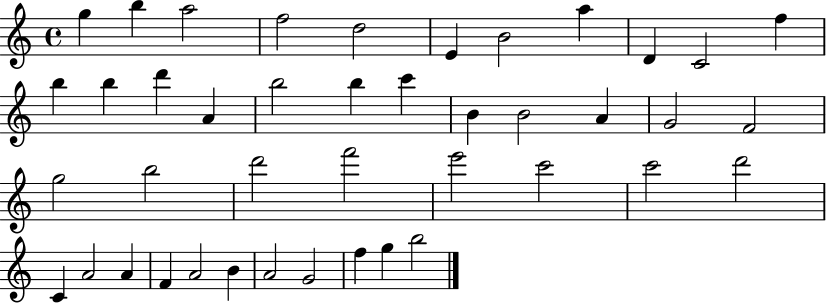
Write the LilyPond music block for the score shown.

{
  \clef treble
  \time 4/4
  \defaultTimeSignature
  \key c \major
  g''4 b''4 a''2 | f''2 d''2 | e'4 b'2 a''4 | d'4 c'2 f''4 | \break b''4 b''4 d'''4 a'4 | b''2 b''4 c'''4 | b'4 b'2 a'4 | g'2 f'2 | \break g''2 b''2 | d'''2 f'''2 | e'''2 c'''2 | c'''2 d'''2 | \break c'4 a'2 a'4 | f'4 a'2 b'4 | a'2 g'2 | f''4 g''4 b''2 | \break \bar "|."
}